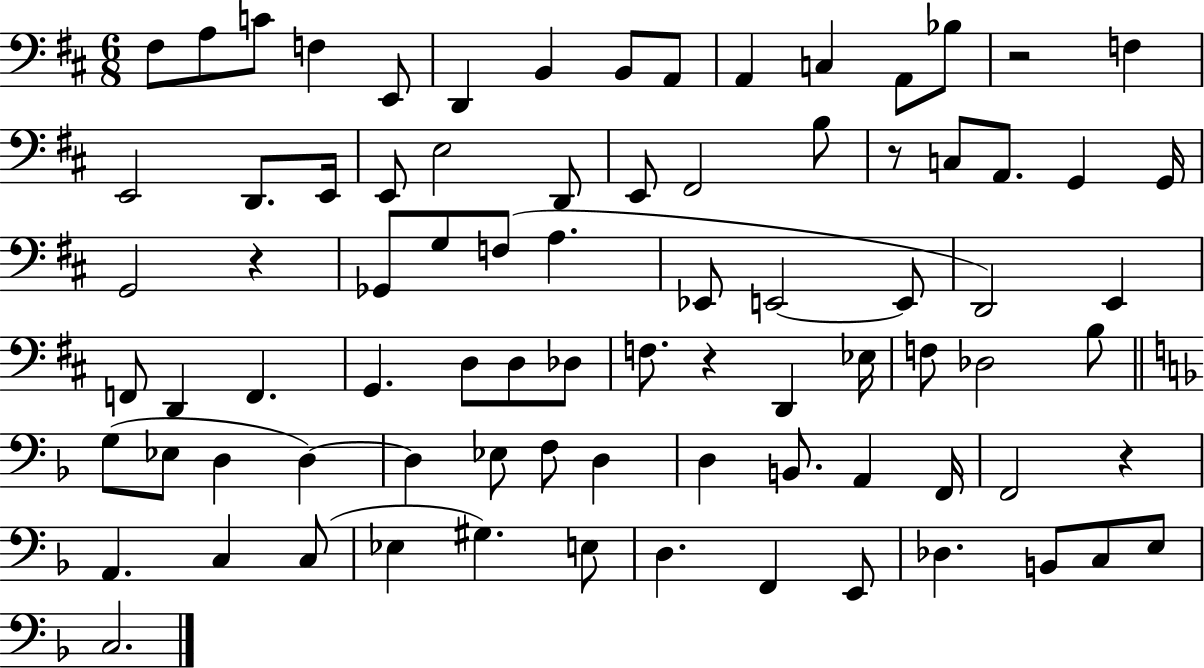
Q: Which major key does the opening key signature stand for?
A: D major